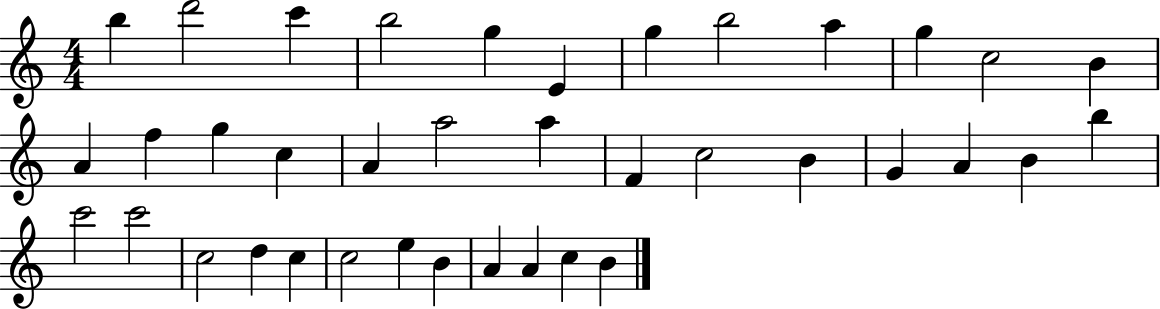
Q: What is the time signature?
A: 4/4